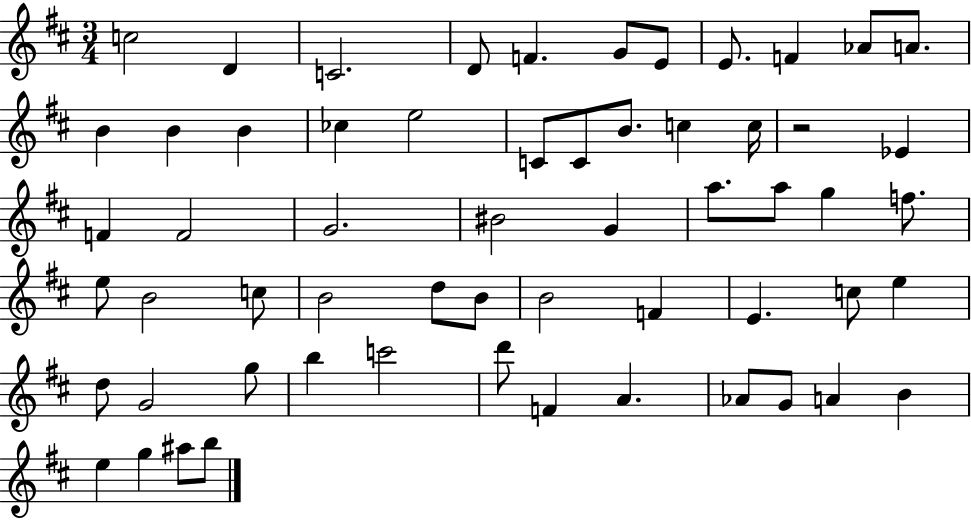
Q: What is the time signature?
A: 3/4